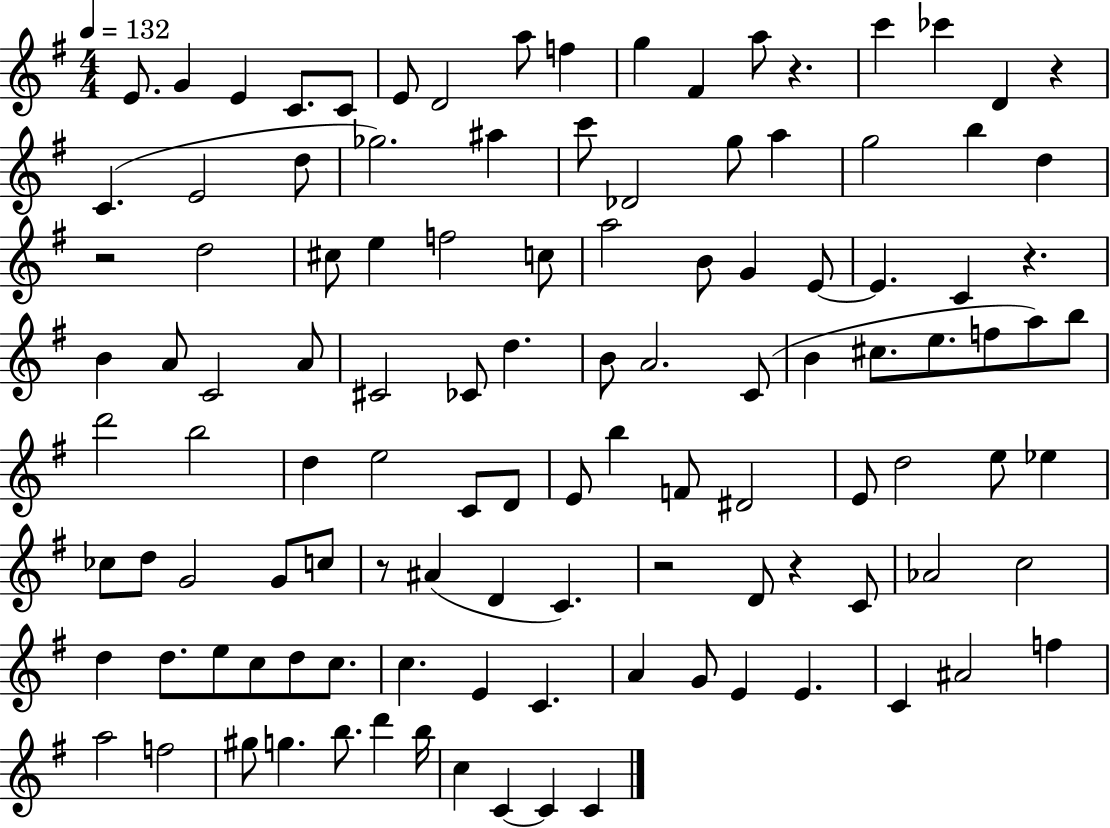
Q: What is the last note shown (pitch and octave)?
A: C4